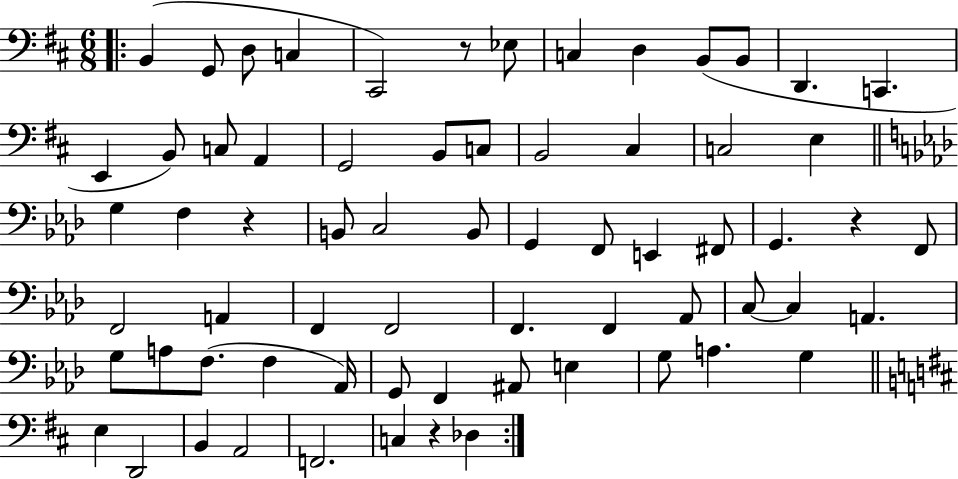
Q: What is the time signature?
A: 6/8